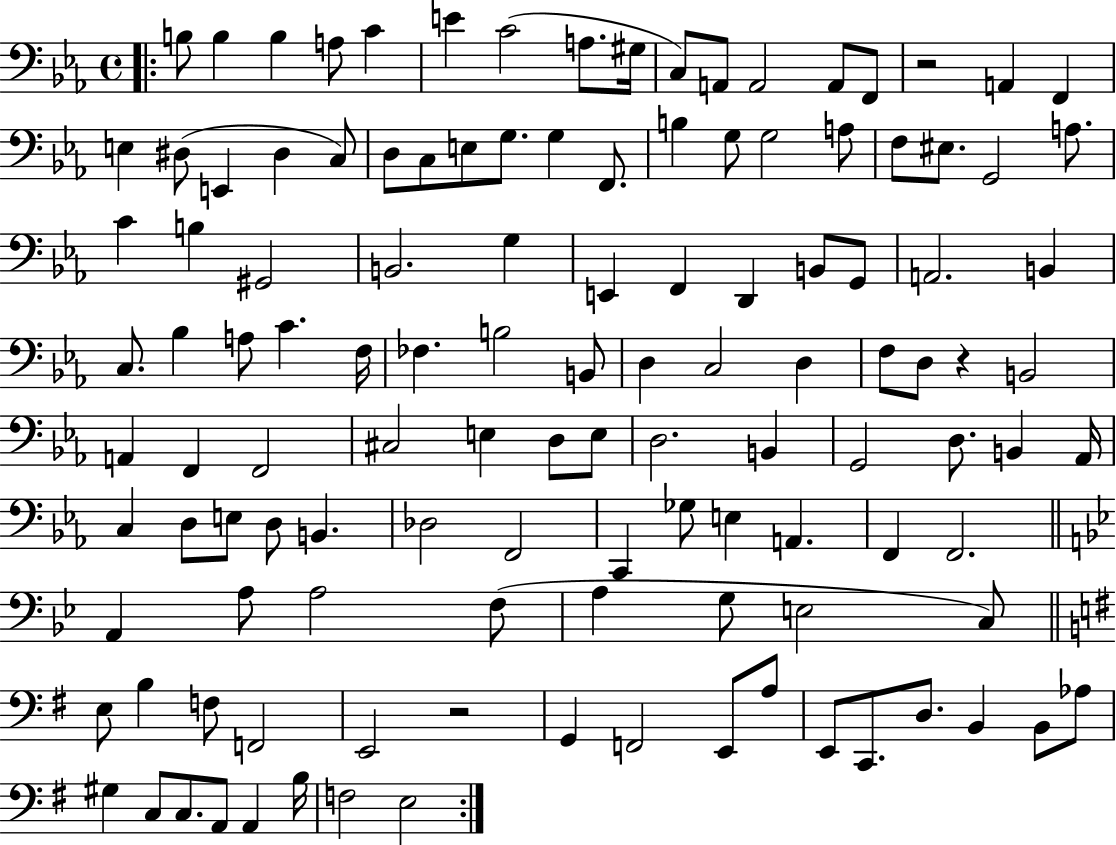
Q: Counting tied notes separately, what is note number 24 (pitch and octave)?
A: E3